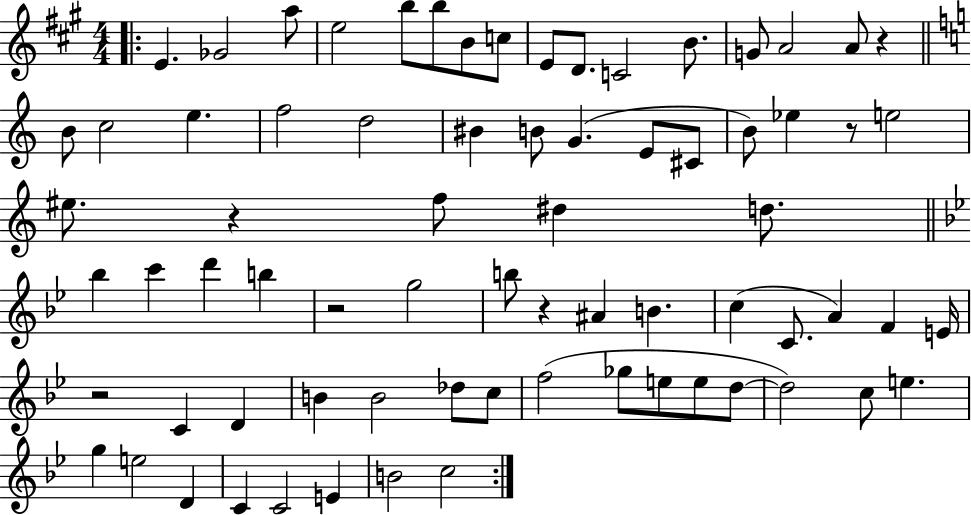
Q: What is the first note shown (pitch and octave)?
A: E4